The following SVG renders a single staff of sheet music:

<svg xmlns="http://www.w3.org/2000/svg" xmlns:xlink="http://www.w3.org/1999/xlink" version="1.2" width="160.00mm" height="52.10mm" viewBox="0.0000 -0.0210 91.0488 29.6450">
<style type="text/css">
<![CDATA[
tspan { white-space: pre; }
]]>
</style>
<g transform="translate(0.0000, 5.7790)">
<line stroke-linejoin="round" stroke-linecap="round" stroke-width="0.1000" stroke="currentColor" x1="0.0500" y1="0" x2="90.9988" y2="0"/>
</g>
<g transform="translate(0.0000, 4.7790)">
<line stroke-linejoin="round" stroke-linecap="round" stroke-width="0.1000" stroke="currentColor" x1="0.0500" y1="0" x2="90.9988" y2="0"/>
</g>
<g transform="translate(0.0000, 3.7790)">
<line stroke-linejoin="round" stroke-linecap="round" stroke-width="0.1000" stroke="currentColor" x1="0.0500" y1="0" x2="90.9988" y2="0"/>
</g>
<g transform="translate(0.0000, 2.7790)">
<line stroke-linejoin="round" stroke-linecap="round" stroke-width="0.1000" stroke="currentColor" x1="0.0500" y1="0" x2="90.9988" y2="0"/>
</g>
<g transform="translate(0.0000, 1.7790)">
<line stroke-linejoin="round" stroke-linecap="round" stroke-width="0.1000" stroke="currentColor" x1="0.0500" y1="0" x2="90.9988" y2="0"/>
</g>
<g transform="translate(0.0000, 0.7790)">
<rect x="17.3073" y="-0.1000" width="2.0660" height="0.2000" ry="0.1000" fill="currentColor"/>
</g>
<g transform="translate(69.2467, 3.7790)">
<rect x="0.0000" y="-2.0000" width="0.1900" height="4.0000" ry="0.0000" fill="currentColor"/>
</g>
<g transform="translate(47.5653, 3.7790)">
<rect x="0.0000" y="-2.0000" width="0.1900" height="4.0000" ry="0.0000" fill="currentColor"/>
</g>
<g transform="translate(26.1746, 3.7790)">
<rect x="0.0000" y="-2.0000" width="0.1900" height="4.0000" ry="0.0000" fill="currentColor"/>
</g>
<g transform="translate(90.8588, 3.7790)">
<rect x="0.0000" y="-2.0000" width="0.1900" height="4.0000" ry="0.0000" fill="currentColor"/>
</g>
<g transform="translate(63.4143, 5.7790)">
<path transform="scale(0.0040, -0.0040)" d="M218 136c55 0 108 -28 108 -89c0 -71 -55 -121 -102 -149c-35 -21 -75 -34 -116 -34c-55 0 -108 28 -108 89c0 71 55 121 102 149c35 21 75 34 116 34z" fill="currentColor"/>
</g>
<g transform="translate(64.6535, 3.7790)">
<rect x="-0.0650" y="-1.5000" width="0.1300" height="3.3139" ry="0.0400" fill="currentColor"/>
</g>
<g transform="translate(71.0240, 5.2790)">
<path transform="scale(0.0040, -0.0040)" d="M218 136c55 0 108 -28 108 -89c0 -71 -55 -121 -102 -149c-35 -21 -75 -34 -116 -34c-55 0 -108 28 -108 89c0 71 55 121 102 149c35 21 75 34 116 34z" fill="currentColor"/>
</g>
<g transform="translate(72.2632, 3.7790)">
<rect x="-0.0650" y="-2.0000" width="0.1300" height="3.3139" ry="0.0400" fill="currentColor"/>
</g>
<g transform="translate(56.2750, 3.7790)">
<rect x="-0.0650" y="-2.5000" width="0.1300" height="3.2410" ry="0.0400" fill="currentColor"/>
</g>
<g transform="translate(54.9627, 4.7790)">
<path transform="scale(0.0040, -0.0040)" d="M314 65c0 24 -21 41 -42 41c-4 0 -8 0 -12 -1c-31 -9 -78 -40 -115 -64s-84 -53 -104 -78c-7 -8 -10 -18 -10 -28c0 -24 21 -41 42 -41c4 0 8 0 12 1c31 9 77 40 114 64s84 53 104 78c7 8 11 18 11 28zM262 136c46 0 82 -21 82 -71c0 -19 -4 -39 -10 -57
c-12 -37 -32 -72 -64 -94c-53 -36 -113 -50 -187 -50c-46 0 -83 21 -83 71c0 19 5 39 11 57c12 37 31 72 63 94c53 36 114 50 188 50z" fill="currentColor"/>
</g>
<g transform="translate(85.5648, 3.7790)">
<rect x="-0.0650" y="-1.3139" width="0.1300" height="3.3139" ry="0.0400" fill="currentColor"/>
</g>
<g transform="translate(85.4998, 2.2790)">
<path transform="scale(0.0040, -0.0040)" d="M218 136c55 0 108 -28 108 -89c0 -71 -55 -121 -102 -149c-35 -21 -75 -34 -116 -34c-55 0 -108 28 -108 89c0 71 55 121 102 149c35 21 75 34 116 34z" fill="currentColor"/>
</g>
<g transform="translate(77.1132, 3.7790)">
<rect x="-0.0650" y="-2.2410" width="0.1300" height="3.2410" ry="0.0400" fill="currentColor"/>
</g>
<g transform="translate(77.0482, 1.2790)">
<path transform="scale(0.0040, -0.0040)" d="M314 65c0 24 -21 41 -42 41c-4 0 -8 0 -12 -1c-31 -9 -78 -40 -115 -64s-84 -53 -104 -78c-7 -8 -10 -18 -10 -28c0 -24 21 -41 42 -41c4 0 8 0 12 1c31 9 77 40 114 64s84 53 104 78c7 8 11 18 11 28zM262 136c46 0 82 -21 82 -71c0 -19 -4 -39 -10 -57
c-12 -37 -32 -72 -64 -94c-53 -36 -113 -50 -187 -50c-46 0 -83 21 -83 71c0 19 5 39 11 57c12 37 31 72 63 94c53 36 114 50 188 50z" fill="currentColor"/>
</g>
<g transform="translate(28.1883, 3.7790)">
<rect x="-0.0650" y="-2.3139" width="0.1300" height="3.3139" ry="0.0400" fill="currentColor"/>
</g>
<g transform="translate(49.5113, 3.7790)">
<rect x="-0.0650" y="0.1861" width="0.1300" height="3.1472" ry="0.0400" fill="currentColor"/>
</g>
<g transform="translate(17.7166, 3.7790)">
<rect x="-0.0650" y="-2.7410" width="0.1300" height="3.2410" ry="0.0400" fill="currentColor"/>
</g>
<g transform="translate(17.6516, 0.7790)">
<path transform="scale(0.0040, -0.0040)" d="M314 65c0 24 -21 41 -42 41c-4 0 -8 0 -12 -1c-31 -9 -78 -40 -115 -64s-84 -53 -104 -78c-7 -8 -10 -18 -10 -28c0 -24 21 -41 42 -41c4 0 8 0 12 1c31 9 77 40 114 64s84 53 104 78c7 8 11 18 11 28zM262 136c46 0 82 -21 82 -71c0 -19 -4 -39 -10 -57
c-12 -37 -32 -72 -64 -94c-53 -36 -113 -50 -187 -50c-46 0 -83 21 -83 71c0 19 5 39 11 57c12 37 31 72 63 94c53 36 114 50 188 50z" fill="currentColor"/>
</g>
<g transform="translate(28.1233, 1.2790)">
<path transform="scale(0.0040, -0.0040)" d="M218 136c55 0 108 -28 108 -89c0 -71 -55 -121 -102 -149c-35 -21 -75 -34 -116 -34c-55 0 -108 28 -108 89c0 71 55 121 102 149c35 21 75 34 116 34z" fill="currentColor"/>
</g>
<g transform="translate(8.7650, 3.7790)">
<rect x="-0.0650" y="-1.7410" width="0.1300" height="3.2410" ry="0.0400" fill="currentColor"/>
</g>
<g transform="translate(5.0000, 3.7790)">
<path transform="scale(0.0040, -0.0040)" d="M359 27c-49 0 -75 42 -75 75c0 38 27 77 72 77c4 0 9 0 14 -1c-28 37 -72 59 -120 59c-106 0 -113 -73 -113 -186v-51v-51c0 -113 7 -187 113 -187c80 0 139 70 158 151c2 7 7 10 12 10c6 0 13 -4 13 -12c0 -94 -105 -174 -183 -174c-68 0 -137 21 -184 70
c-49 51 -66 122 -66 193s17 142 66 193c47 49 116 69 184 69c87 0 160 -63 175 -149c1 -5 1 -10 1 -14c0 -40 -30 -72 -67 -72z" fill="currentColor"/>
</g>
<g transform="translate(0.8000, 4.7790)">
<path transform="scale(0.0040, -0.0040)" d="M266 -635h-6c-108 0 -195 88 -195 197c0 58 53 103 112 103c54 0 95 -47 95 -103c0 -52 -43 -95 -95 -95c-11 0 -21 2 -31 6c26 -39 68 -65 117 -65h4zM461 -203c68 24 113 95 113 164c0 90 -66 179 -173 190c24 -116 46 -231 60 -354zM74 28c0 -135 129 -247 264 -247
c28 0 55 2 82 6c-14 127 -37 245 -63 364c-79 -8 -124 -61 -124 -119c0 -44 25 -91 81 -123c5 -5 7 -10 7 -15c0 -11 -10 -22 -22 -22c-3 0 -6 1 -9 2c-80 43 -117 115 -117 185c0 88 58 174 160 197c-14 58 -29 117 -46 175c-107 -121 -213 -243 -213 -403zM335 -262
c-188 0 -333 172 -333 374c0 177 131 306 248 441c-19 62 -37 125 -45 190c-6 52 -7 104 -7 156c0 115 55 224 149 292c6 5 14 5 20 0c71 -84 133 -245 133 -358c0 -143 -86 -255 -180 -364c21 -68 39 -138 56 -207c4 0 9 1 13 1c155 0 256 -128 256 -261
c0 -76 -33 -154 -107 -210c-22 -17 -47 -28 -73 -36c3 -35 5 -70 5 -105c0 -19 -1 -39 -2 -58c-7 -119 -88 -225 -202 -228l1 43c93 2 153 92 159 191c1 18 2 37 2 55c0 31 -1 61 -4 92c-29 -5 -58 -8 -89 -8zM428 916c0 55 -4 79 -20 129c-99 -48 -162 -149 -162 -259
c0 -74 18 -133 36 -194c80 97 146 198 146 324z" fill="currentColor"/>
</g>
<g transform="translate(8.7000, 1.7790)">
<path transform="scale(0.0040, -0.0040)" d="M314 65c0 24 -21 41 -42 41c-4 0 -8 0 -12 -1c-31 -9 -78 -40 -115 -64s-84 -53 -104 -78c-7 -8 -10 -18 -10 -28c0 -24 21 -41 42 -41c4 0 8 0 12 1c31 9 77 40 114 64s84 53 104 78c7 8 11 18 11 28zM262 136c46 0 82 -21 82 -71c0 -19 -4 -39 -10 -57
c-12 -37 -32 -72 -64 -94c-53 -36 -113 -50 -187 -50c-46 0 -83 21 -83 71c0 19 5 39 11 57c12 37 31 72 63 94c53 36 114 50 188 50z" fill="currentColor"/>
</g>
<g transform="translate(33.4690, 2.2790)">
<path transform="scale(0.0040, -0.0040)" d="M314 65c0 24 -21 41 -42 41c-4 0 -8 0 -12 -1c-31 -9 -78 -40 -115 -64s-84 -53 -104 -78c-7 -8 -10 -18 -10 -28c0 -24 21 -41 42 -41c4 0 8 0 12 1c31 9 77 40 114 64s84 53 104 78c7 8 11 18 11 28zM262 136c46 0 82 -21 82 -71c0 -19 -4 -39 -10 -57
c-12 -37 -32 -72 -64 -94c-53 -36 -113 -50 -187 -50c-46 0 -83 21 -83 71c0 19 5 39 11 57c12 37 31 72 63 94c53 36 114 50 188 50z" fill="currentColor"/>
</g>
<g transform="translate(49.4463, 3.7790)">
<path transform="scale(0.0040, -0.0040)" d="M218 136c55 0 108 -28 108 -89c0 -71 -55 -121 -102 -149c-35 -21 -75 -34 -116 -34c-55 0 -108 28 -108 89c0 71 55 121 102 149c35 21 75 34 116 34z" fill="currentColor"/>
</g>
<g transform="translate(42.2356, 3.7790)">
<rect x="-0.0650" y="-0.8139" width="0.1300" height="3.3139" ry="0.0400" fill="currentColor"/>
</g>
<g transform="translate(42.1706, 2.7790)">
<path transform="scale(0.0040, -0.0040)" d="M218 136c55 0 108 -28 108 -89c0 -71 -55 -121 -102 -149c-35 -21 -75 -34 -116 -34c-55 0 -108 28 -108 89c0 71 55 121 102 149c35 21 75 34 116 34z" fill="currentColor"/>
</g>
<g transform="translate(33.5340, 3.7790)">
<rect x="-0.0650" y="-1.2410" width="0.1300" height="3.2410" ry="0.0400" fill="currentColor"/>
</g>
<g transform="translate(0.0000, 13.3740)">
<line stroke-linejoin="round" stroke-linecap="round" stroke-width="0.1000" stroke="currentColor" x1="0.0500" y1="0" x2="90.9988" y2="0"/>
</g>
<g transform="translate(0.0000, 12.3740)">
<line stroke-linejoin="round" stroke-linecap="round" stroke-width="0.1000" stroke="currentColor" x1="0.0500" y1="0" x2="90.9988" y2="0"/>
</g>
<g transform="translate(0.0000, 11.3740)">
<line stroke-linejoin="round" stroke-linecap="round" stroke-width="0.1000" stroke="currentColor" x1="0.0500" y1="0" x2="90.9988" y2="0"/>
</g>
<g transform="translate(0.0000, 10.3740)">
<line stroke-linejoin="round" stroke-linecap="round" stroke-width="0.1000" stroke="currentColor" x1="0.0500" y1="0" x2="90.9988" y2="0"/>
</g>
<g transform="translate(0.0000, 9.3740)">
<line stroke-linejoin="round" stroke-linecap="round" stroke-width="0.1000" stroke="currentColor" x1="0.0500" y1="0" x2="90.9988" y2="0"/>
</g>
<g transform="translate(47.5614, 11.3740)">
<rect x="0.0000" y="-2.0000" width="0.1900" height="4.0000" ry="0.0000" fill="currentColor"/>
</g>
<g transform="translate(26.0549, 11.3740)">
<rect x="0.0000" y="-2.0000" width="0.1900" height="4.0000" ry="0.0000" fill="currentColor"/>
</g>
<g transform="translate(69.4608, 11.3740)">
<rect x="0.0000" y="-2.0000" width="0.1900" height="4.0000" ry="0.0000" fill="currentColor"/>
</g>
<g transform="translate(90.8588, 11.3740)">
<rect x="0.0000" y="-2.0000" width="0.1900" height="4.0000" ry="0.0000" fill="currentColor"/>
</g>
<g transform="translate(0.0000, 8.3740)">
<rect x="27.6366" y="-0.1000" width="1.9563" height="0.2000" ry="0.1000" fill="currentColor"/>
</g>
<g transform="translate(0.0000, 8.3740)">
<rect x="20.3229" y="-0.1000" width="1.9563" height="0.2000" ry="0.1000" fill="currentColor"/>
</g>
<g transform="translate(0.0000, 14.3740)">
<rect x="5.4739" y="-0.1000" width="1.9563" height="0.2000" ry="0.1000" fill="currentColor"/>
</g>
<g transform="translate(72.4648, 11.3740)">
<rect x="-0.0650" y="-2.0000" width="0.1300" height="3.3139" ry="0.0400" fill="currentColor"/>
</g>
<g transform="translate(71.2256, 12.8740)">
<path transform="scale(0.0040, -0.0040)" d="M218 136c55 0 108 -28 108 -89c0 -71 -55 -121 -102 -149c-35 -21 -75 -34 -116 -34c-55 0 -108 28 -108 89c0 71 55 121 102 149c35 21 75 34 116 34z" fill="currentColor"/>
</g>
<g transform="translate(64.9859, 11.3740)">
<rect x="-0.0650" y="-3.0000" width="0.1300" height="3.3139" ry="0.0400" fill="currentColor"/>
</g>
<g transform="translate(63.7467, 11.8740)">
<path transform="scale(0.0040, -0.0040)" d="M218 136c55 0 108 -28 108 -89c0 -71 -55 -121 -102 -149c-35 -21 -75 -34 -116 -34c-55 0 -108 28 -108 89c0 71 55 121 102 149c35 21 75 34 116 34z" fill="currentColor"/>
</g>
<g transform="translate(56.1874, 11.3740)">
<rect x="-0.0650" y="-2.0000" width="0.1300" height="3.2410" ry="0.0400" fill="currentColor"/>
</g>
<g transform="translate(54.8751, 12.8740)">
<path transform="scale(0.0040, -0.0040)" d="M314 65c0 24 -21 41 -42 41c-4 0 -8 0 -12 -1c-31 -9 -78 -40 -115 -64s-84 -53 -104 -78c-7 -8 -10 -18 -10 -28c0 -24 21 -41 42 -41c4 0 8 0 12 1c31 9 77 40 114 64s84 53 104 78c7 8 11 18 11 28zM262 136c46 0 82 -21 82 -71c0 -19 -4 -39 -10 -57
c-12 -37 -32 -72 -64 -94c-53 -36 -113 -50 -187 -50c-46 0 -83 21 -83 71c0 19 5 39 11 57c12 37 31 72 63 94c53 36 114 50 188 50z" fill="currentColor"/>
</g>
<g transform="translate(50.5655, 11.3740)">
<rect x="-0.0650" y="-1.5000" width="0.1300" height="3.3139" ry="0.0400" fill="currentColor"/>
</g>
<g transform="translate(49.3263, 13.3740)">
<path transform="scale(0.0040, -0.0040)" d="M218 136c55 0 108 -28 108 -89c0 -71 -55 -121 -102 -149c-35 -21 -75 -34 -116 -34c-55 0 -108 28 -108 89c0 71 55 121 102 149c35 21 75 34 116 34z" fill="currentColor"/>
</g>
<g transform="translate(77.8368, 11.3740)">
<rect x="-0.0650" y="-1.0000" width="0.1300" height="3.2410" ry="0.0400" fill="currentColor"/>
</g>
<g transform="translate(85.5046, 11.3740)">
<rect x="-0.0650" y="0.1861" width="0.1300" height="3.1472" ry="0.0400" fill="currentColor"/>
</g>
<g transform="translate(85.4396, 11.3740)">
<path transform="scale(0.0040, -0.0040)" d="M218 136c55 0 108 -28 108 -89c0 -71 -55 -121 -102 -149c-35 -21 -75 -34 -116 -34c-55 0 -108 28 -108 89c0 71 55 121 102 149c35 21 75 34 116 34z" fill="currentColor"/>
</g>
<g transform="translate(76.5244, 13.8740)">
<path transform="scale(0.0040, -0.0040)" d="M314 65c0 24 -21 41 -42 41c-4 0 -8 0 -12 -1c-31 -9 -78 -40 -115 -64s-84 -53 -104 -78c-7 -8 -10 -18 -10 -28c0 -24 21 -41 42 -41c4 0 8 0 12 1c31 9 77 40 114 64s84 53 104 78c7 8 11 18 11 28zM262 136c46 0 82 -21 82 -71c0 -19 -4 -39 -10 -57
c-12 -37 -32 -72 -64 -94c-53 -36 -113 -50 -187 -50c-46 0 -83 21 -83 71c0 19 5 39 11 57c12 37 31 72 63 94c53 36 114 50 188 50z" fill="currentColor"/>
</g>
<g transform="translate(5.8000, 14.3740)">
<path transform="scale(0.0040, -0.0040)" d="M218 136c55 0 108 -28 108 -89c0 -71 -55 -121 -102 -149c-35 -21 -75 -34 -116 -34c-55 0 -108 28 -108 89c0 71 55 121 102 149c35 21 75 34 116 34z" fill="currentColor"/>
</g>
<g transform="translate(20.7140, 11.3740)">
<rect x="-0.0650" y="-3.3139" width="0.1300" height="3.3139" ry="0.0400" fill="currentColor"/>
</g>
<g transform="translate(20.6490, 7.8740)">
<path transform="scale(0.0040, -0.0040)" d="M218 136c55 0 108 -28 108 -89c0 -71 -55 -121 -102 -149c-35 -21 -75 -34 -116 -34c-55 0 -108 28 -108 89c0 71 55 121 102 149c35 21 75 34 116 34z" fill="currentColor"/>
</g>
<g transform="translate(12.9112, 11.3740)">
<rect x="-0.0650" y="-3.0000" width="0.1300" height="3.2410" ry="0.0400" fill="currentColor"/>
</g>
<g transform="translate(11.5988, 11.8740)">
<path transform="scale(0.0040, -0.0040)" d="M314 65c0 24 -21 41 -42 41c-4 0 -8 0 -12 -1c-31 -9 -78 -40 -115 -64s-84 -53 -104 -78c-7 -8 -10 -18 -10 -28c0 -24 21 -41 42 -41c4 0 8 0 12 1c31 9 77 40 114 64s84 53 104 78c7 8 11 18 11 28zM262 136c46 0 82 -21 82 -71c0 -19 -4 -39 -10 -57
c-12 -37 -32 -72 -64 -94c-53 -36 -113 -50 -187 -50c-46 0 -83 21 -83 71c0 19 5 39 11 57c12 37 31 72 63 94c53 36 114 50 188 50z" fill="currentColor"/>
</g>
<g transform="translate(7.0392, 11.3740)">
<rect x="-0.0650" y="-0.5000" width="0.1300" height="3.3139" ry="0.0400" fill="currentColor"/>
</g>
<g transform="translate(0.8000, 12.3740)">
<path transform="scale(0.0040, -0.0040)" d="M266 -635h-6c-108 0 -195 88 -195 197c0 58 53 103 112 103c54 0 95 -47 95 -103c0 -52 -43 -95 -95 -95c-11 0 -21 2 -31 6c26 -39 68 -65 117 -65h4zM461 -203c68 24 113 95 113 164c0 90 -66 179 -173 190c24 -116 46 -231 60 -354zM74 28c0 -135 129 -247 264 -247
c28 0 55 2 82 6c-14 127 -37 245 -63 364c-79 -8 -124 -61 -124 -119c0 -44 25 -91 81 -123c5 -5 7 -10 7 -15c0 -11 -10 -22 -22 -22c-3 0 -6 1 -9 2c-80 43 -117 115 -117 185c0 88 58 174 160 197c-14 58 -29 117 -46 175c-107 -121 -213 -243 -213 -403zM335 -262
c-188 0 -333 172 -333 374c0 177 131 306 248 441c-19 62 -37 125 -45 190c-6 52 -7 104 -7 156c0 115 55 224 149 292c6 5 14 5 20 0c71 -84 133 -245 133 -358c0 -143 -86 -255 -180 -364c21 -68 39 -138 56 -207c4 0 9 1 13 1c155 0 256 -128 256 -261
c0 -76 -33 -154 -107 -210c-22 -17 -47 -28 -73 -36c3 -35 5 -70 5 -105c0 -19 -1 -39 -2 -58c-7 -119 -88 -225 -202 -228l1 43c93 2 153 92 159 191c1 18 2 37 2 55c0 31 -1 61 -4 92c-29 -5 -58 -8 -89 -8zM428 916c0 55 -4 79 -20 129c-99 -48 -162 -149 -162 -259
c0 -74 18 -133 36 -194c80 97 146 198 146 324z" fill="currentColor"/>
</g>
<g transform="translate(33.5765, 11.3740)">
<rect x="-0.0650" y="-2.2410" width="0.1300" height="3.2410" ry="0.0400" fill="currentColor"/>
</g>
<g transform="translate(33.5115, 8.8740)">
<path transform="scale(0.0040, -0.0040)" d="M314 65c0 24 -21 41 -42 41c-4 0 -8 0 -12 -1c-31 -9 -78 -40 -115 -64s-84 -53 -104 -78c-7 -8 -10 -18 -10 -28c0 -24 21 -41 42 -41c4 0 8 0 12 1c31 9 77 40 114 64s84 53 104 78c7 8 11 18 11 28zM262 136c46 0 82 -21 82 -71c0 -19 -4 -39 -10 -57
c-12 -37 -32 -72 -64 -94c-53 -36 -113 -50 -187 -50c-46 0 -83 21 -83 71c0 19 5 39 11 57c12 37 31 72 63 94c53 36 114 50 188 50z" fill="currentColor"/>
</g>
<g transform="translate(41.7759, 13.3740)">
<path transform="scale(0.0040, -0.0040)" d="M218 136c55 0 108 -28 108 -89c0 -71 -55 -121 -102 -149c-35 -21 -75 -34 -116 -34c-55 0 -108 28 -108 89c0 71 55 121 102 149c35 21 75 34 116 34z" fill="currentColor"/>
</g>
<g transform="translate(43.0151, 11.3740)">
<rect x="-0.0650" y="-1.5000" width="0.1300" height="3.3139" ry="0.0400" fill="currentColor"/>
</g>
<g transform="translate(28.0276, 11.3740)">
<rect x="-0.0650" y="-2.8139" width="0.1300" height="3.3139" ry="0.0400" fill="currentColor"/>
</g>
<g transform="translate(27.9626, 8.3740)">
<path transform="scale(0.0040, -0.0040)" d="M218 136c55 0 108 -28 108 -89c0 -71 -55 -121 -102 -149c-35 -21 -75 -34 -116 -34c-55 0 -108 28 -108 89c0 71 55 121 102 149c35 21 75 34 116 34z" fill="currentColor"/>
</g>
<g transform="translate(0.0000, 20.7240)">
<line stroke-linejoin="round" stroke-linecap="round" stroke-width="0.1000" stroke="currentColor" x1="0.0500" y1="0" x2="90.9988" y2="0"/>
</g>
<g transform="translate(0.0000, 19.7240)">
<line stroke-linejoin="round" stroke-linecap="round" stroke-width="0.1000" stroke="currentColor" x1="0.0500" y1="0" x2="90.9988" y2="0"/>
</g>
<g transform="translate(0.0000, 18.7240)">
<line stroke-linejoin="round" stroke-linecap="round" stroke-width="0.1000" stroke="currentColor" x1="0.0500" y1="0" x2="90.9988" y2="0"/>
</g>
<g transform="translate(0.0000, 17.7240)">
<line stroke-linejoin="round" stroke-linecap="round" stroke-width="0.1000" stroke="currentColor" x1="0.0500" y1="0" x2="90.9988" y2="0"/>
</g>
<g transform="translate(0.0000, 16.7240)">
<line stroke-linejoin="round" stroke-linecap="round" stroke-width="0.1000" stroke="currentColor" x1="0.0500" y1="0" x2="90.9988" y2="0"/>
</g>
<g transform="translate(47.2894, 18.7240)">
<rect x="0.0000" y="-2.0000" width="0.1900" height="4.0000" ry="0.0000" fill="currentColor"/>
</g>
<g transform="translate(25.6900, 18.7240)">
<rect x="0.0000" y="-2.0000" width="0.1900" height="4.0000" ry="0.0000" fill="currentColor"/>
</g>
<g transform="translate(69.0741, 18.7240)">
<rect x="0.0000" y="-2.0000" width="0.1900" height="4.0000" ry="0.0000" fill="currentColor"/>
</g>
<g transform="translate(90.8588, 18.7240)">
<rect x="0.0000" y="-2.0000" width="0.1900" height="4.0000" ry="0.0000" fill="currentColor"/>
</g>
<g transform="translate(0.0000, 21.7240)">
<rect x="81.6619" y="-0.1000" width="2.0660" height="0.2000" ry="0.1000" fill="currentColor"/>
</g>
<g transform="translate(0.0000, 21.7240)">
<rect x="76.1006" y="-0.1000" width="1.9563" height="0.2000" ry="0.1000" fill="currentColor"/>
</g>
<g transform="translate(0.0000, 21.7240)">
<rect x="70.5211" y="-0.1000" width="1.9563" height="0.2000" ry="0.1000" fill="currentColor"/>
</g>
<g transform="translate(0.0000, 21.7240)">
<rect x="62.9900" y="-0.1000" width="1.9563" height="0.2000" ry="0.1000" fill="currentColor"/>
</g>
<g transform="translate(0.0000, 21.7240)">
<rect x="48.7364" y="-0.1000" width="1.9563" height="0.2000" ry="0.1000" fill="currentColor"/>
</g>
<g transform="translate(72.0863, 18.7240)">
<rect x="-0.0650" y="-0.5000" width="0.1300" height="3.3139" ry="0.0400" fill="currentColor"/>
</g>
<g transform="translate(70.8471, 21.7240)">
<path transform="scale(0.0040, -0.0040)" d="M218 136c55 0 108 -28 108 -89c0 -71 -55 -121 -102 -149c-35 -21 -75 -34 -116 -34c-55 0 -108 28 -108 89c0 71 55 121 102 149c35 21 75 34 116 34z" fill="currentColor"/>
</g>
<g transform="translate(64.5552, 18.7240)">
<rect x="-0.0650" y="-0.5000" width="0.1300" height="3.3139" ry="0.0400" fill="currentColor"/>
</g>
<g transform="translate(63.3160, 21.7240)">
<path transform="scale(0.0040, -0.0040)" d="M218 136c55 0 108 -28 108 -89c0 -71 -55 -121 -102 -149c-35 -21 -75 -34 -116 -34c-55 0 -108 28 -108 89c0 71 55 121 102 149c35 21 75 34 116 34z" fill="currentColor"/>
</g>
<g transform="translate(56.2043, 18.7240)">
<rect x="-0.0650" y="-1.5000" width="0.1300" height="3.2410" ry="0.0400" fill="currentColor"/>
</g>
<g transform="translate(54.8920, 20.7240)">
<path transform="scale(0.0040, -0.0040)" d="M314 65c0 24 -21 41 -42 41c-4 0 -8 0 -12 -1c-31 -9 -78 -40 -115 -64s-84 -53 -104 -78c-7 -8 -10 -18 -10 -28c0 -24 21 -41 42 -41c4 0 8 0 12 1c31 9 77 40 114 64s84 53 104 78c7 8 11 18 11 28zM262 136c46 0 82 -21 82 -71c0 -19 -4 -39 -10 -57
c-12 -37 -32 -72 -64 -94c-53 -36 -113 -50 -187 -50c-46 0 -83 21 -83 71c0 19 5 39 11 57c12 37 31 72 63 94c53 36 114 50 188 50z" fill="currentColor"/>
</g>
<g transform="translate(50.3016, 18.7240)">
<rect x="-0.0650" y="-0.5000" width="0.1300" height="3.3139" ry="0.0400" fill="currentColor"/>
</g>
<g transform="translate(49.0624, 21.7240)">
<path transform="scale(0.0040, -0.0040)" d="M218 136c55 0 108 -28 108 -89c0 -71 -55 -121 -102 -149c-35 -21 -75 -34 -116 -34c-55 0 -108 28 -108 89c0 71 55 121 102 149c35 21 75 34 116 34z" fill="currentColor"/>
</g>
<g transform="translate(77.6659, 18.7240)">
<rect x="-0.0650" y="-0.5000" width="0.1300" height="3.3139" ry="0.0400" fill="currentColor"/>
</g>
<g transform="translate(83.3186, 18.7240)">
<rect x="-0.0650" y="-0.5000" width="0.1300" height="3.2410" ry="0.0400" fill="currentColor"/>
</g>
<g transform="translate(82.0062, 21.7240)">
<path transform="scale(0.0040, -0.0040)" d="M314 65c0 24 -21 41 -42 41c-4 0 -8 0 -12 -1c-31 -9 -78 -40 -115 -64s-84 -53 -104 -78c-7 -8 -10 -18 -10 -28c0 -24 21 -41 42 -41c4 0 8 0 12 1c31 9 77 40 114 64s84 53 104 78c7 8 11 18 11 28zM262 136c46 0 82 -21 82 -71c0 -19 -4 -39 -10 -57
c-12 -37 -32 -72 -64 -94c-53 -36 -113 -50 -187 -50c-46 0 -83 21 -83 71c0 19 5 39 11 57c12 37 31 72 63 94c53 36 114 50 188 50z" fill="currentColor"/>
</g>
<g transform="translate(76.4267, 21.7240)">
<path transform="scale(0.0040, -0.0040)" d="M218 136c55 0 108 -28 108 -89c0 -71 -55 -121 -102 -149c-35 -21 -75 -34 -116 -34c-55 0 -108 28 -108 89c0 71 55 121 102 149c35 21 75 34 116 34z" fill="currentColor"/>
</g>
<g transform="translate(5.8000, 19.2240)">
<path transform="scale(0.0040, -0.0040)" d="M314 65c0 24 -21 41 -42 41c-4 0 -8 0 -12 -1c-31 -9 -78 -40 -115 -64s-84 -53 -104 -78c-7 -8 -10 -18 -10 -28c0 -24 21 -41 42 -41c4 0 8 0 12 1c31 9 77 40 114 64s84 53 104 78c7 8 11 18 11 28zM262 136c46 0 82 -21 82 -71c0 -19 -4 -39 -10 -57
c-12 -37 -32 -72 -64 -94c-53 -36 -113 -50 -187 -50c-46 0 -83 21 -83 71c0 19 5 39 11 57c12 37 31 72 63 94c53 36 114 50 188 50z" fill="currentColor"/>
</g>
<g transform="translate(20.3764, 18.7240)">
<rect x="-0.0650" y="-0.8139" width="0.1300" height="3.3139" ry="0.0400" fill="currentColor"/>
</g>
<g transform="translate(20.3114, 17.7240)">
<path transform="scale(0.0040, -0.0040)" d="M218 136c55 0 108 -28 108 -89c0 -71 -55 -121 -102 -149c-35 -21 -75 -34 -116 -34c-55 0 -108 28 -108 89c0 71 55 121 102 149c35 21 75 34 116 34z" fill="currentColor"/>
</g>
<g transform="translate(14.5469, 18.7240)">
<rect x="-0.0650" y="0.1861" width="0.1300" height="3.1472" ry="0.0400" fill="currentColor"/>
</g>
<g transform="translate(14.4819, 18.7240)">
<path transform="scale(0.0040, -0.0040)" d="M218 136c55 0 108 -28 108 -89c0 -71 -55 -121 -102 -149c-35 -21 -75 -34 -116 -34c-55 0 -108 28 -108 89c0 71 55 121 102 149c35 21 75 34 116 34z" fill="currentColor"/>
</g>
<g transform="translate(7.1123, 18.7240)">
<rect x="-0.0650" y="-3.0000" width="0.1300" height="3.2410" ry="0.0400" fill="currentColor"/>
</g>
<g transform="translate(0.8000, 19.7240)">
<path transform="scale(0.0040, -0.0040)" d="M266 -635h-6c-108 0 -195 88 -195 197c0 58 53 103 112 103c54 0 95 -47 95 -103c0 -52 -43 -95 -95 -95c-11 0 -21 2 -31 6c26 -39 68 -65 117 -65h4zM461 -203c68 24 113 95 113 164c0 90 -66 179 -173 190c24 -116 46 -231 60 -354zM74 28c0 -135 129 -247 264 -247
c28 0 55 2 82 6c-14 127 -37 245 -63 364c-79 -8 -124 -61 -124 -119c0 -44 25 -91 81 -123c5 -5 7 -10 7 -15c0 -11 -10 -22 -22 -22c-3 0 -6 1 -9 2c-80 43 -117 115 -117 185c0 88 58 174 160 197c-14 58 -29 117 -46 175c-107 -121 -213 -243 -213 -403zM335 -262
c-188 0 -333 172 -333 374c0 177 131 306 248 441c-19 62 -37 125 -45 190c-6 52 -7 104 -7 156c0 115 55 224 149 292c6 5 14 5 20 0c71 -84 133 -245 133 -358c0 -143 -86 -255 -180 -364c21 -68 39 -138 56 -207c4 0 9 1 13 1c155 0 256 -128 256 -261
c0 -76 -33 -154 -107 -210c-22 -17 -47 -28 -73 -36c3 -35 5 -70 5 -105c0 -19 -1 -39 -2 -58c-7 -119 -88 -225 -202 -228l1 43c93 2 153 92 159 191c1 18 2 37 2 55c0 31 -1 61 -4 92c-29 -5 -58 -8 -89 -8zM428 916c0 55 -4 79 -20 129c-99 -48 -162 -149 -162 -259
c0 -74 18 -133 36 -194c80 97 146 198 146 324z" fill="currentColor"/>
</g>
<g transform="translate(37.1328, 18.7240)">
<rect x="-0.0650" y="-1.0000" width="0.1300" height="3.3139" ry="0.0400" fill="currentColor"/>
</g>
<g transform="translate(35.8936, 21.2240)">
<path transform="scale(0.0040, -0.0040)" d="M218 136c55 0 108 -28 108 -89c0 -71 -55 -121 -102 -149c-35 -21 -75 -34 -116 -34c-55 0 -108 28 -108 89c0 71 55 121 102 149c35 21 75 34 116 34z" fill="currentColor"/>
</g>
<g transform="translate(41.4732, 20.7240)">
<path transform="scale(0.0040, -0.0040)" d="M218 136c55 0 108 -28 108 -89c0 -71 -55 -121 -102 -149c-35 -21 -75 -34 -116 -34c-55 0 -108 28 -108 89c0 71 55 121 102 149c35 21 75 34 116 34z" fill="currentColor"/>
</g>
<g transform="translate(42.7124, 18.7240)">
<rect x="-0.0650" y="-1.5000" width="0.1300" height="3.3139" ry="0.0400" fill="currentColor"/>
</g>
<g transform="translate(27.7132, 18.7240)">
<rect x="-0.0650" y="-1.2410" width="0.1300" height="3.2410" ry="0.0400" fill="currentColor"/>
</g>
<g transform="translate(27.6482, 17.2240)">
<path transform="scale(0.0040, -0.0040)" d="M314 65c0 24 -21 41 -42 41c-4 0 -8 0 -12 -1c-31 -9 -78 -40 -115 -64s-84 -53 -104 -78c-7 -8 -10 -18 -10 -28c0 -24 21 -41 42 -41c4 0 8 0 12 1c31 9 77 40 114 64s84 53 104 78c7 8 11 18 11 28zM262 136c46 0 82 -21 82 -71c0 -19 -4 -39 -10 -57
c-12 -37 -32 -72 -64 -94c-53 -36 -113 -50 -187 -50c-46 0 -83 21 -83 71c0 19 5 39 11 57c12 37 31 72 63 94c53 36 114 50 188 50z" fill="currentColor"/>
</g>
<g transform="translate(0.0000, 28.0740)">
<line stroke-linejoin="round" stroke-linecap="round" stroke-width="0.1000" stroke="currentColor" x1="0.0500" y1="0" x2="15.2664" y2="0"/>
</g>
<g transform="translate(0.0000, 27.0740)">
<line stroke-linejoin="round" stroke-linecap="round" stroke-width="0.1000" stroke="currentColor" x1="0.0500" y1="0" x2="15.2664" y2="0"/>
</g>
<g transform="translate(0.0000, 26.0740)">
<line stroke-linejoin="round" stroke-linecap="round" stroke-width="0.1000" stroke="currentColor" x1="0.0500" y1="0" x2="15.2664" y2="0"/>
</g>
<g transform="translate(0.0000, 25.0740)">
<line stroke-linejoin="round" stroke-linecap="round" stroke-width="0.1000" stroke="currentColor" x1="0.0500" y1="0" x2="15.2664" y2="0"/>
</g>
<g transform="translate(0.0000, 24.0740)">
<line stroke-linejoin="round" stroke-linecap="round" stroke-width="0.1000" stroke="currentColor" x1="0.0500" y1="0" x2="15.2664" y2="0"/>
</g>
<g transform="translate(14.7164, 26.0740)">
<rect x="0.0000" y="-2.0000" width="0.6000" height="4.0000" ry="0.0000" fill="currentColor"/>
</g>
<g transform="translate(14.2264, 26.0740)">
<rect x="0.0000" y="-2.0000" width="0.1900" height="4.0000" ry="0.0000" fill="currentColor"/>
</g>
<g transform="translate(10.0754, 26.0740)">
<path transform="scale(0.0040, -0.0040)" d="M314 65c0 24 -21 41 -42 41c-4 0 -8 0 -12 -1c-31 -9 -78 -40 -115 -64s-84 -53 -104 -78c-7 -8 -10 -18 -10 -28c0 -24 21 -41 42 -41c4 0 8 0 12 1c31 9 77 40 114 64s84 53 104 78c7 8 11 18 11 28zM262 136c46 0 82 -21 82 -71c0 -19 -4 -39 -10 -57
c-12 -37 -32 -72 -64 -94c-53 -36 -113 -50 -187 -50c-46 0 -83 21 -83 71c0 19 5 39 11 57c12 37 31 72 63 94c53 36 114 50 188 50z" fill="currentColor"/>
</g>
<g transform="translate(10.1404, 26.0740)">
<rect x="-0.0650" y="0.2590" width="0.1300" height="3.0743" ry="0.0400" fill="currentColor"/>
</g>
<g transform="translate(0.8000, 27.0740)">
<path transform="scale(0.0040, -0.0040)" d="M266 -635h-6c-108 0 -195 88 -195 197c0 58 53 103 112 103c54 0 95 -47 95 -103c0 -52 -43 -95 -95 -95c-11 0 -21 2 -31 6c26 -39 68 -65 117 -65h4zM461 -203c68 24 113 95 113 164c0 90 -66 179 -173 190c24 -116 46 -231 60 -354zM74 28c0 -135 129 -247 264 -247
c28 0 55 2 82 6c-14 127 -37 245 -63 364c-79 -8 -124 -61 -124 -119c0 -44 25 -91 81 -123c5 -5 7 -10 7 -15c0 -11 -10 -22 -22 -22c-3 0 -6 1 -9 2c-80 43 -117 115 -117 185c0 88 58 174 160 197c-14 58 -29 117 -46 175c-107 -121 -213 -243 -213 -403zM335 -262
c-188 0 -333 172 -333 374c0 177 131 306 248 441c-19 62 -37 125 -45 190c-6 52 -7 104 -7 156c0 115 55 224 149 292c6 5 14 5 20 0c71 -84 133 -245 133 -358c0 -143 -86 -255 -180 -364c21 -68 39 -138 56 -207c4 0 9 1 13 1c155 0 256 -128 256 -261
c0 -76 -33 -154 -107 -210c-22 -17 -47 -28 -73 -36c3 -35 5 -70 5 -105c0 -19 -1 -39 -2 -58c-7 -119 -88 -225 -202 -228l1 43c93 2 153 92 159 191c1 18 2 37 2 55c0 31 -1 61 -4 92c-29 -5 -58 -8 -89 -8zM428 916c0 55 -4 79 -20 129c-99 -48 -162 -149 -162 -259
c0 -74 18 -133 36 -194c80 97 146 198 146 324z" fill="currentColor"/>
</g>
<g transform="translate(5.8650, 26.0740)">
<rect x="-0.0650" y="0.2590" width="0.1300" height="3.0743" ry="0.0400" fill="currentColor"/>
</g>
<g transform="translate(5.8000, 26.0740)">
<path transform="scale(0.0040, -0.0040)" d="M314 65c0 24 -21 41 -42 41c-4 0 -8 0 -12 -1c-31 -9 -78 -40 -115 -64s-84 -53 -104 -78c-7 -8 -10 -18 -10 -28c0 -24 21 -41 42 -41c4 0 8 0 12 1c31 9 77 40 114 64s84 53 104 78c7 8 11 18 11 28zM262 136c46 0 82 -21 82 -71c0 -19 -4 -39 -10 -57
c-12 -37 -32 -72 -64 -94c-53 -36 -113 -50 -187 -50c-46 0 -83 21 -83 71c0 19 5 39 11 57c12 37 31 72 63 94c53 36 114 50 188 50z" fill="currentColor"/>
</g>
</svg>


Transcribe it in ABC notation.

X:1
T:
M:C
L:1/8
K:C
f4 a4 | g2 e4 d2 | B2 G4 E2 | F2 g4 e2 |
C2 A4 b2 | a2 g4 E2 | E2 F4 A2 | F2 D4 B2 |
A4 B2 d2 | e4 D2 E2 | C2 E4 C2 | C2 C2 C4 |
B4 B4 |]